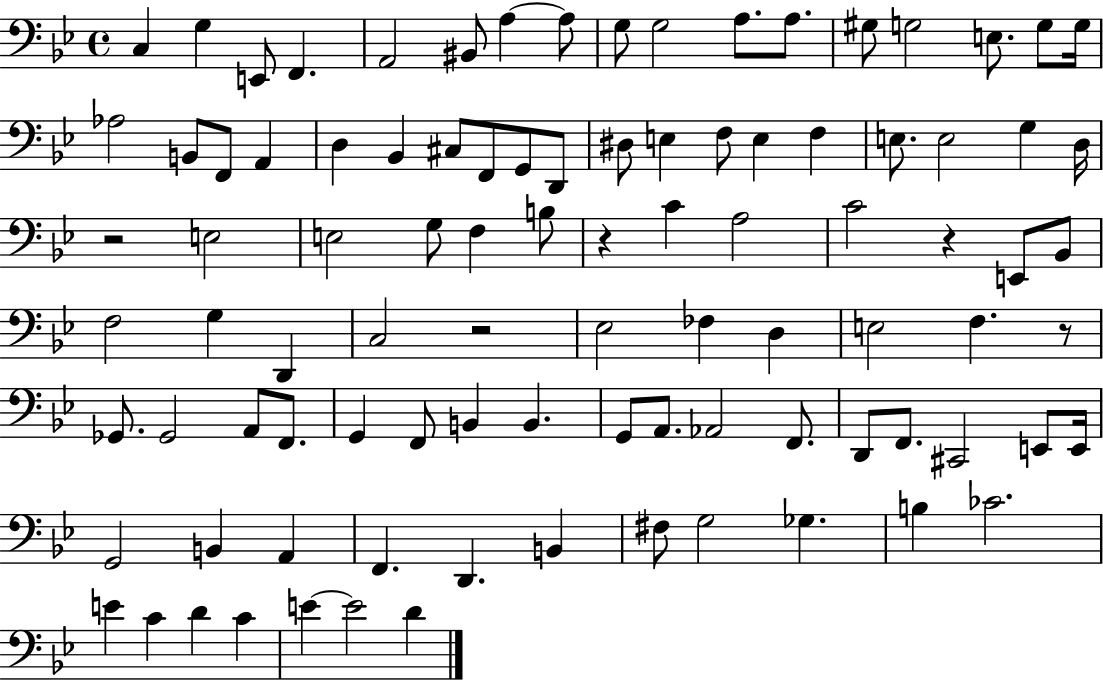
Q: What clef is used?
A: bass